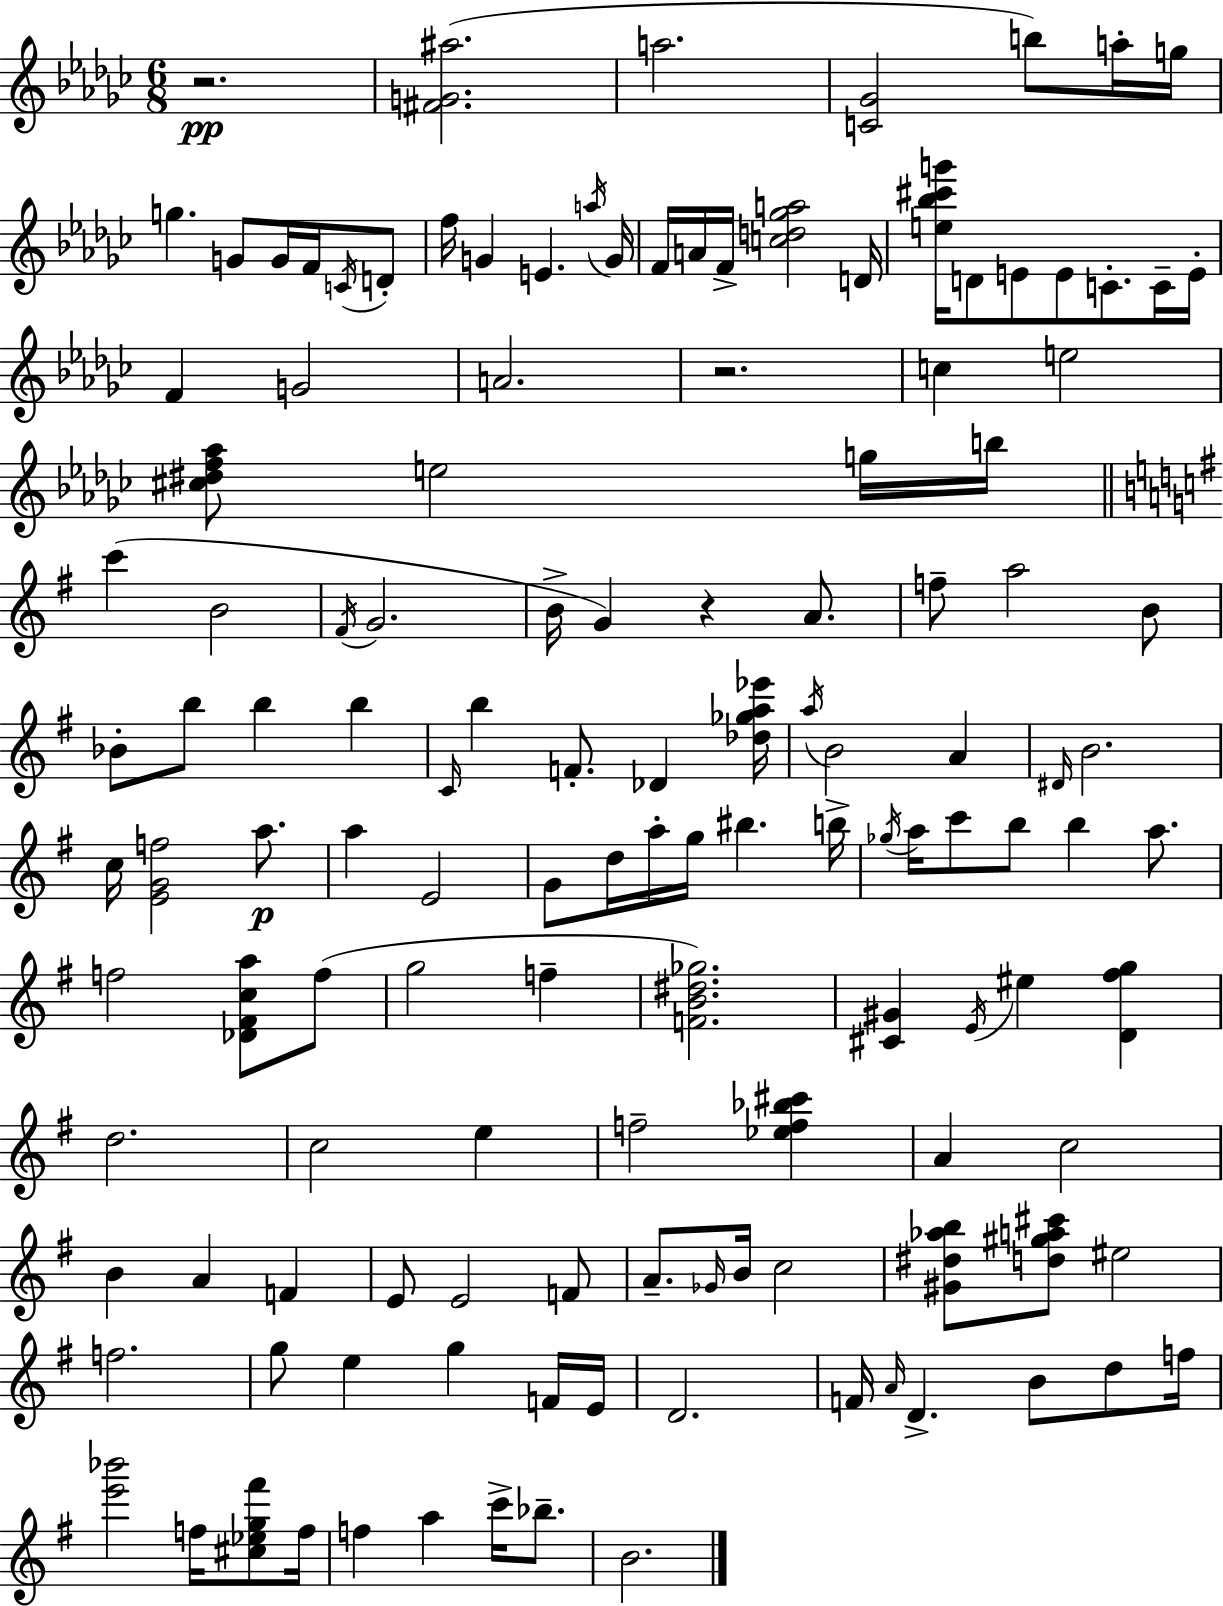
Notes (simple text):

R/h. [F#4,G4,A#5]/h. A5/h. [C4,Gb4]/h B5/e A5/s G5/s G5/q. G4/e G4/s F4/s {C4/s} D4/e F5/s G4/q E4/q. {A5/s} G4/s F4/s A4/s F4/s [C5,D5,Gb5,A5]/h D4/s [E5,Bb5,C#6,G6]/s D4/e E4/e E4/e C4/e. C4/s E4/s F4/q G4/h A4/h. R/h. C5/q E5/h [C#5,D#5,F5,Ab5]/e E5/h G5/s B5/s C6/q B4/h {F#4/s} G4/h. B4/s G4/q R/q A4/e. F5/e A5/h B4/e Bb4/e B5/e B5/q B5/q {C4/s} B5/q F4/e. Db4/q [Db5,Gb5,A5,Eb6]/s {A5/s} B4/h A4/q {D#4/s} B4/h. C5/s [E4,G4,F5]/h A5/e. A5/q E4/h G4/e D5/s A5/s G5/s B#5/q. B5/s {Gb5/s} A5/s C6/e B5/e B5/q A5/e. F5/h [Db4,F#4,C5,A5]/e F5/e G5/h F5/q [F4,B4,D#5,Gb5]/h. [C#4,G#4]/q {E4/s} E#5/q [D4,F#5,G5]/q D5/h. C5/h E5/q F5/h [Eb5,F5,Bb5,C#6]/q A4/q C5/h B4/q A4/q F4/q E4/e E4/h F4/e A4/e. {Gb4/s} B4/s C5/h [G#4,D#5,Ab5,B5]/e [D5,G#5,A5,C#6]/e E#5/h F5/h. G5/e E5/q G5/q F4/s E4/s D4/h. F4/s {A4/s} D4/q. B4/e D5/e F5/s [E6,Bb6]/h F5/s [C#5,Eb5,G5,F#6]/e F5/s F5/q A5/q C6/s Bb5/e. B4/h.